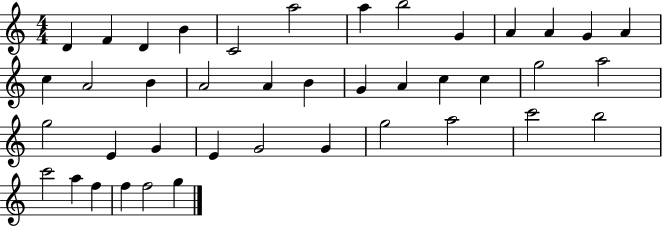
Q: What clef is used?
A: treble